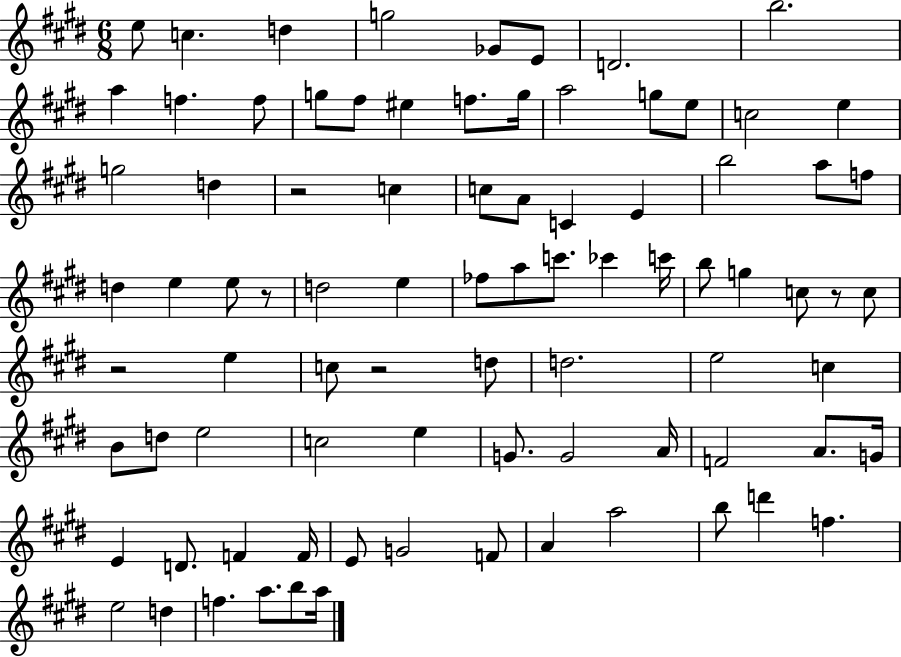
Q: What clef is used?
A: treble